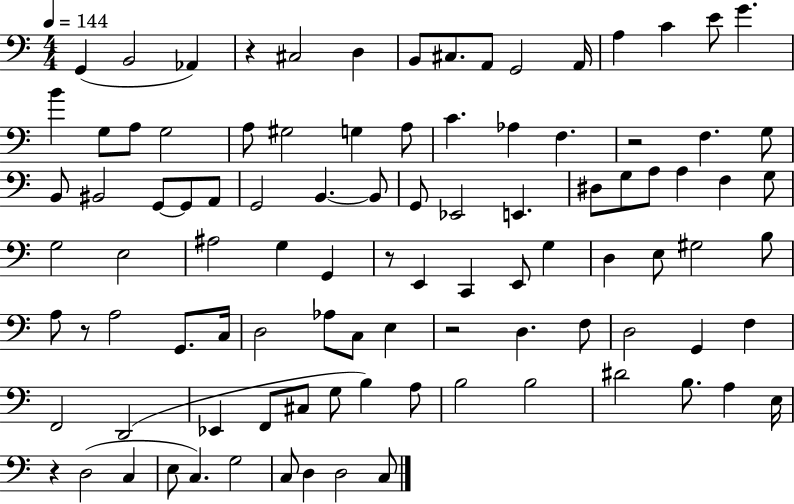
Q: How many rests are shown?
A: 6